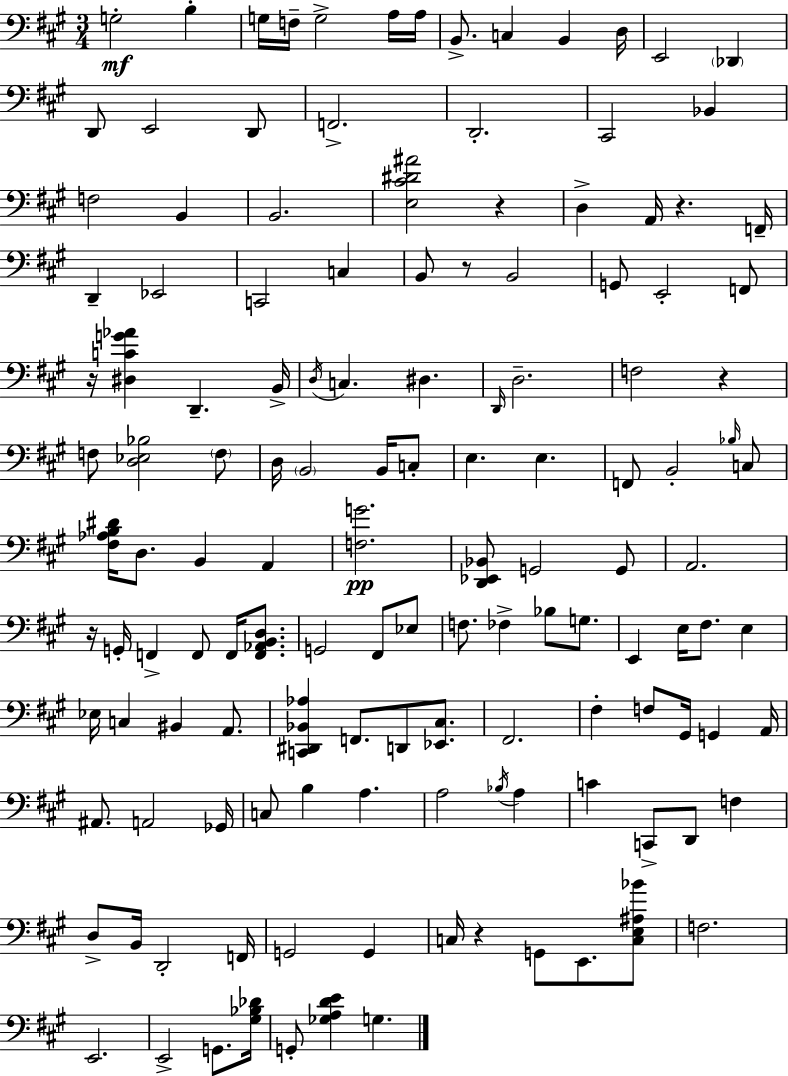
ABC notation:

X:1
T:
M:3/4
L:1/8
K:A clef=bass
!mf!.=G,4 .B,2 | =G,/2 !tenuto!=F,/2 !accent!=G,4 A,/2 A,/2 | !accent!B,,3/2 =C,2 B,,2 D,/2 | E,,4 _D,,2 |
D,, E,,4 D,, | !accent!=F,,6 | .D,,6 | C,,4 _B,,2 |
=F,4 B,,2 | B,,6 | [E,C^D^A]4 z2 | !accent!D,2 A,,/2 z3 !tenuto!=F,,/2 |
!tenuto!D,,2 _E,,4 | =C,,4 =C,2 | B,, z B,,4 | =G,, .E,,4 =F,, |
z/2 [^D,=C=G_A]2 !tenuto!=D,,3 !accent!B,,/2 | {/D,/2} =C,3 ^D,3 | {D,,/2} !tenuto!D,6 | =F,4 z2 |
=F, [D,_E,_B,]4 =F, | D,/2 B,,4 B,,/2 .=C, | E,3 E,3 | =F,, .B,,4 {_B,/2} =C, |
[F,_A,B,^D]/2 =D,3/2 B,,2 =A,,2 | !pp![=F,=G]6 | [D,,_E,,_B,,] =G,,4 =G,, | A,,6 |
z/2 .=G,,/2 !accent!=F,,2 =F,, =F,,/2 [=F,,_A,,B,,D,]3/2 | =G,,4 F,, _E, | =F,3/2 !accent!_F,2 _B, =G,3/2 | E,,2 E,/2 F,3/2 E,2 |
_E,/2 =C,2 ^B,,2 A,,3/2 | [=C,,^D,,_B,,_A,]2 =F,,3/2 =D,, [_E,,^C,]3/2 | F,,6 | .F,2 =F, G,,/2 =G,,2 A,,/2 |
^A,,3/2 =A,,4 _G,,/2 | =C, B,2 A,3 | A,4 {/_B,/2} A,2 | =C2 !accent!=C,, D,, =F,2 |
!accent!D, B,,/2 .D,,4 =F,,/2 | =G,,4 =G,,2 | =C,/2 z2 =G,, E,,3/2 [=C,E,^A,_B] | =F,6 |
E,,6 | !accent!E,,4 =G,,3/2 [^G,_B,_D]/2 | .=G,, [_G,A,DE]2 =G,3 |]